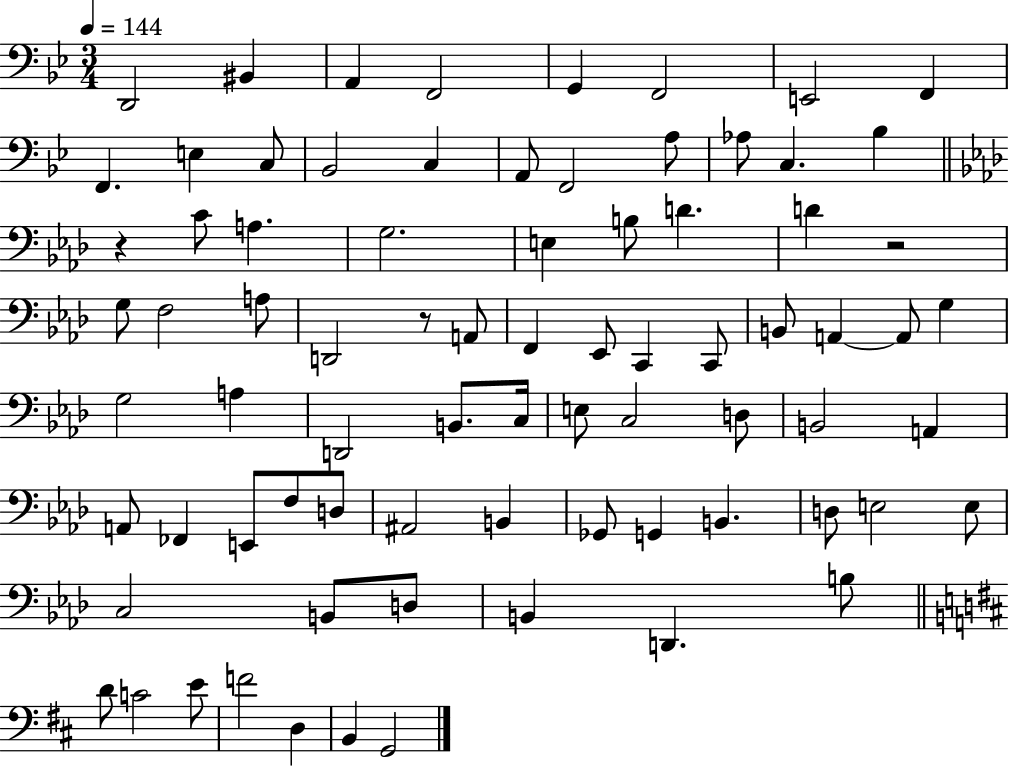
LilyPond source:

{
  \clef bass
  \numericTimeSignature
  \time 3/4
  \key bes \major
  \tempo 4 = 144
  d,2 bis,4 | a,4 f,2 | g,4 f,2 | e,2 f,4 | \break f,4. e4 c8 | bes,2 c4 | a,8 f,2 a8 | aes8 c4. bes4 | \break \bar "||" \break \key f \minor r4 c'8 a4. | g2. | e4 b8 d'4. | d'4 r2 | \break g8 f2 a8 | d,2 r8 a,8 | f,4 ees,8 c,4 c,8 | b,8 a,4~ a,8 g4 | \break g2 a4 | d,2 b,8. c16 | e8 c2 d8 | b,2 a,4 | \break a,8 fes,4 e,8 f8 d8 | ais,2 b,4 | ges,8 g,4 b,4. | d8 e2 e8 | \break c2 b,8 d8 | b,4 d,4. b8 | \bar "||" \break \key d \major d'8 c'2 e'8 | f'2 d4 | b,4 g,2 | \bar "|."
}